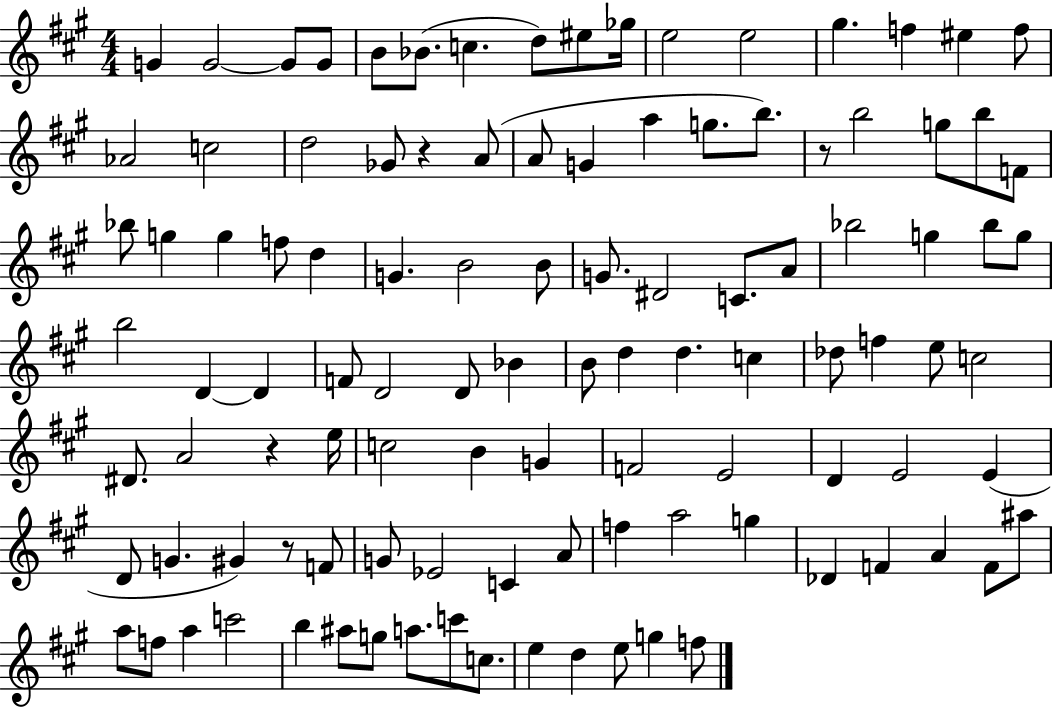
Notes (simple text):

G4/q G4/h G4/e G4/e B4/e Bb4/e. C5/q. D5/e E#5/e Gb5/s E5/h E5/h G#5/q. F5/q E#5/q F5/e Ab4/h C5/h D5/h Gb4/e R/q A4/e A4/e G4/q A5/q G5/e. B5/e. R/e B5/h G5/e B5/e F4/e Bb5/e G5/q G5/q F5/e D5/q G4/q. B4/h B4/e G4/e. D#4/h C4/e. A4/e Bb5/h G5/q Bb5/e G5/e B5/h D4/q D4/q F4/e D4/h D4/e Bb4/q B4/e D5/q D5/q. C5/q Db5/e F5/q E5/e C5/h D#4/e. A4/h R/q E5/s C5/h B4/q G4/q F4/h E4/h D4/q E4/h E4/q D4/e G4/q. G#4/q R/e F4/e G4/e Eb4/h C4/q A4/e F5/q A5/h G5/q Db4/q F4/q A4/q F4/e A#5/e A5/e F5/e A5/q C6/h B5/q A#5/e G5/e A5/e. C6/e C5/e. E5/q D5/q E5/e G5/q F5/e